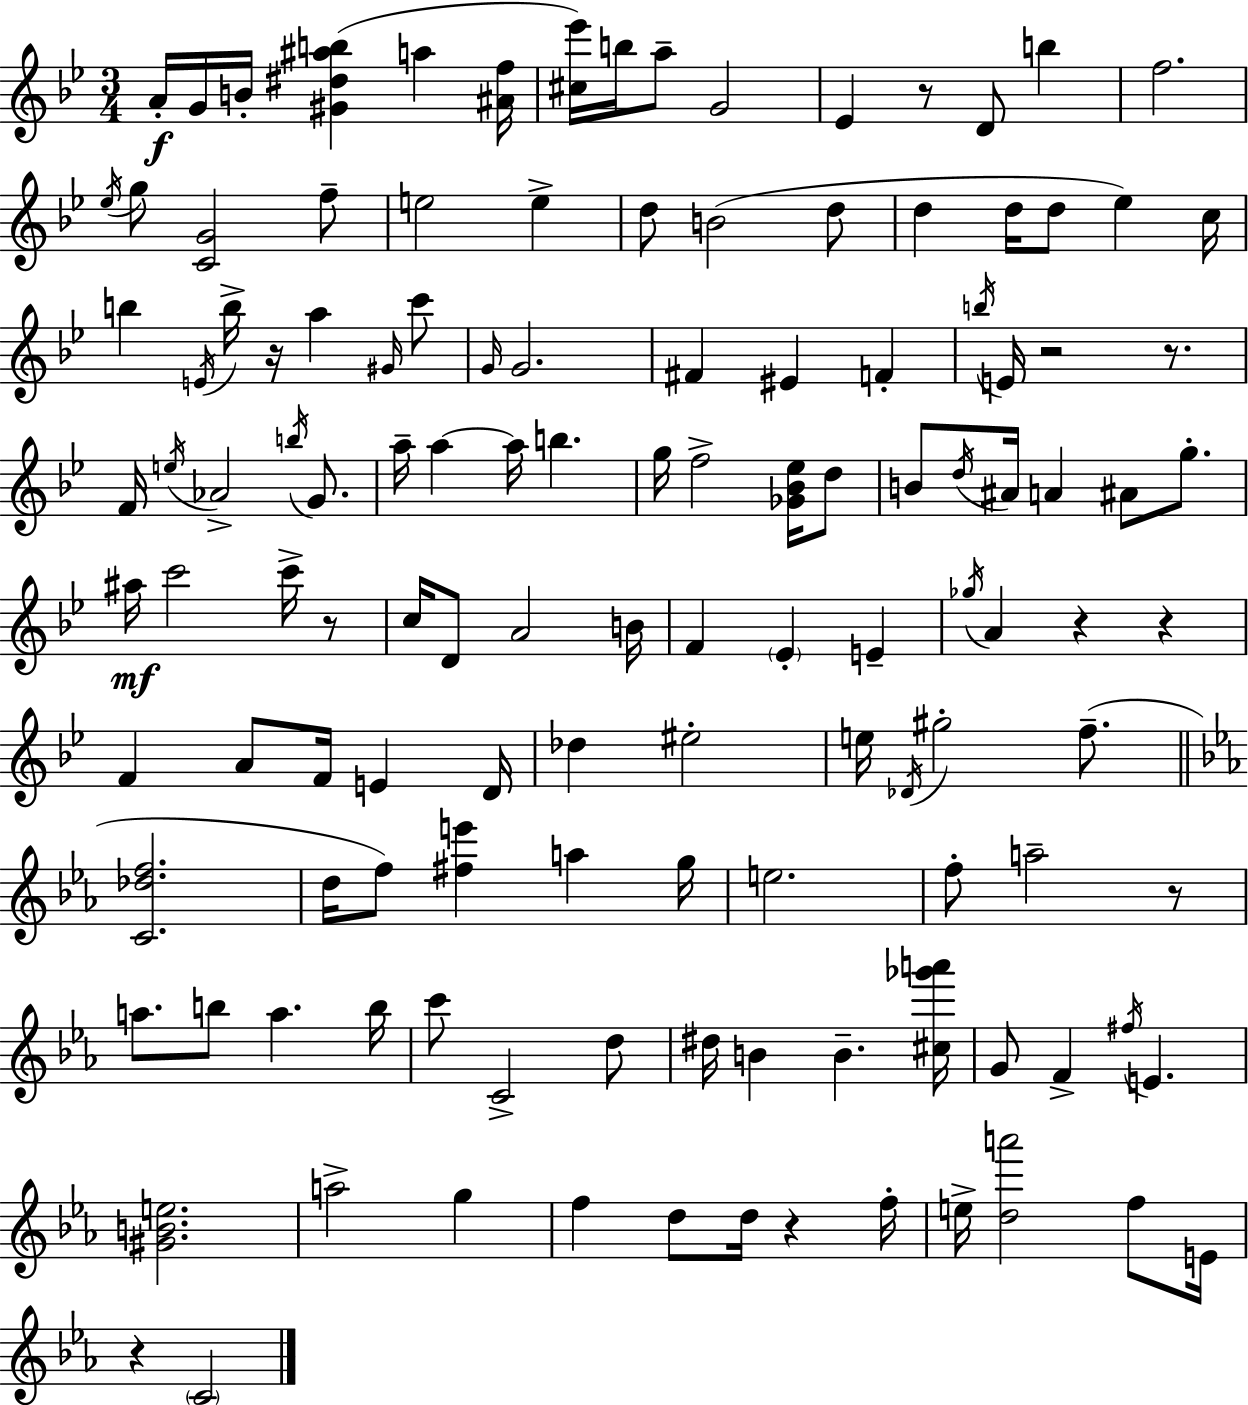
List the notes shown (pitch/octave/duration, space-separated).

A4/s G4/s B4/s [G#4,D#5,A#5,B5]/q A5/q [A#4,F5]/s [C#5,Eb6]/s B5/s A5/e G4/h Eb4/q R/e D4/e B5/q F5/h. {Eb5/s} G5/e [C4,G4]/h F5/e E5/h E5/q D5/e B4/h D5/e D5/q D5/s D5/e Eb5/q C5/s B5/q {E4/s} B5/s R/s A5/q {G#4/s} C6/e {G4/s} G4/h. F#4/q E#4/q F4/q {B5/s} E4/s R/h R/e. F4/s {E5/s} Ab4/h {B5/s} G4/e. A5/s A5/q A5/s B5/q. G5/s F5/h [Gb4,Bb4,Eb5]/s D5/e B4/e {D5/s} A#4/s A4/q A#4/e G5/e. A#5/s C6/h C6/s R/e C5/s D4/e A4/h B4/s F4/q Eb4/q E4/q {Gb5/s} A4/q R/q R/q F4/q A4/e F4/s E4/q D4/s Db5/q E#5/h E5/s {Db4/s} G#5/h F5/e. [C4,Db5,F5]/h. D5/s F5/e [F#5,E6]/q A5/q G5/s E5/h. F5/e A5/h R/e A5/e. B5/e A5/q. B5/s C6/e C4/h D5/e D#5/s B4/q B4/q. [C#5,Gb6,A6]/s G4/e F4/q {F#5/s} E4/q. [G#4,B4,E5]/h. A5/h G5/q F5/q D5/e D5/s R/q F5/s E5/s [D5,A6]/h F5/e E4/s R/q C4/h